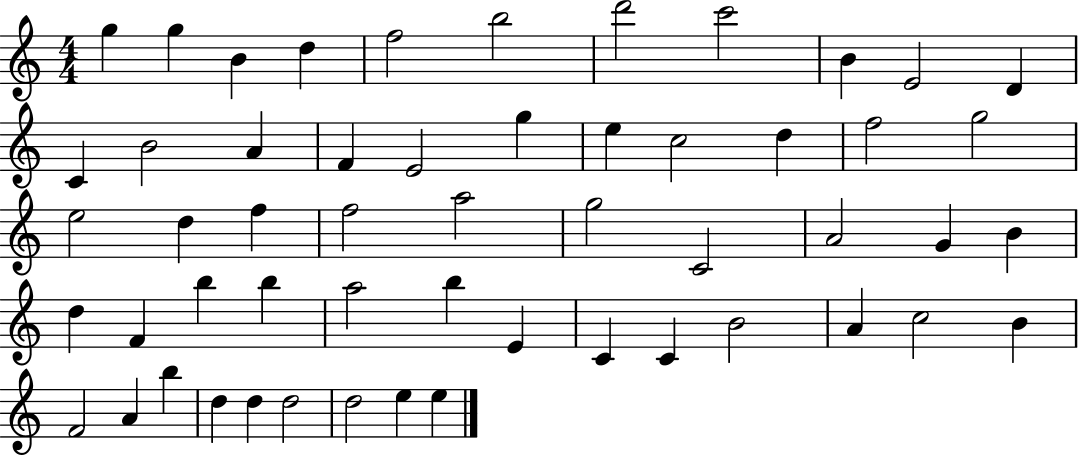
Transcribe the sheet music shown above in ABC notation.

X:1
T:
M:4/4
L:1/8
K:C
g2 g2 B2 d2 | f4 b4 | d'4 c'4 | B2 E4 D2 |
C2 B4 A2 | F2 E4 g2 | e2 c4 d2 | f4 g4 |
e4 d2 f2 | f4 a4 | g4 C4 | A4 G2 B2 |
d2 F2 b2 b2 | a4 b2 E2 | C2 C2 B4 | A2 c4 B2 |
F4 A2 b2 | d2 d2 d4 | d4 e2 e2 |]